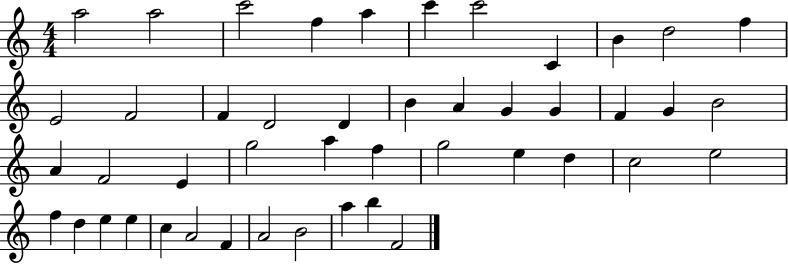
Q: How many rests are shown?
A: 0